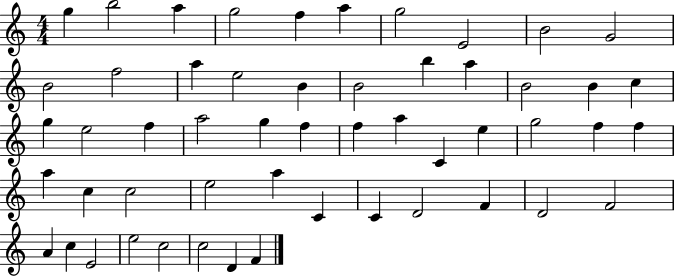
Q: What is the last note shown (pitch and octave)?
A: F4